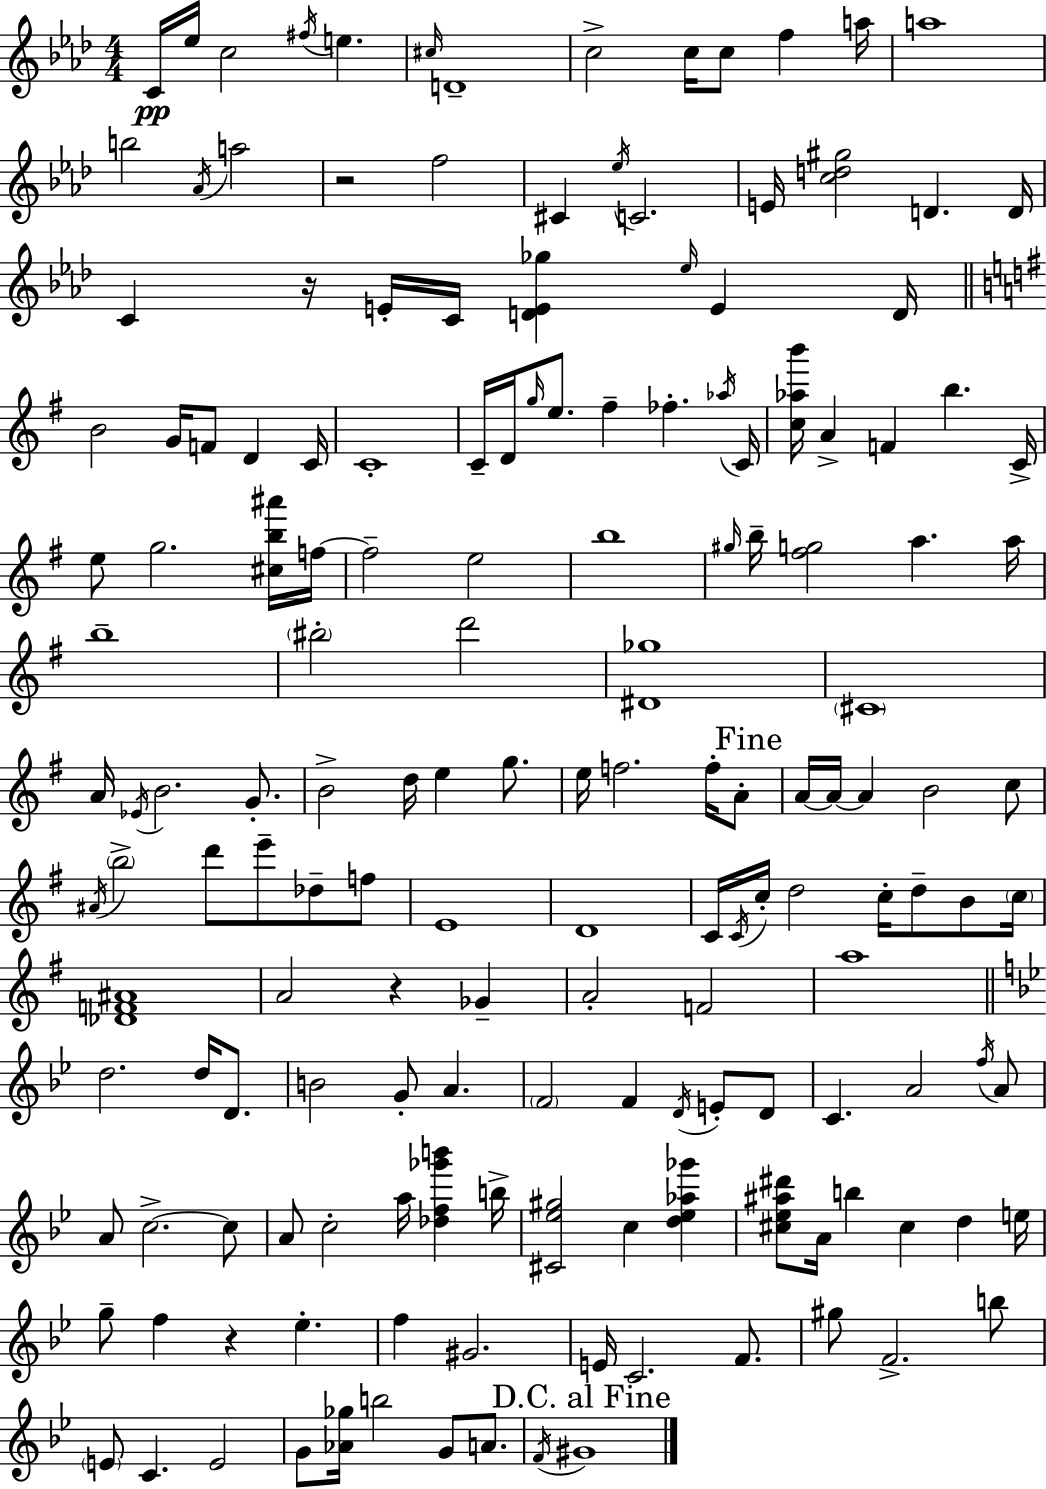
C4/s Eb5/s C5/h {F#5/s} E5/q. {C#5/s} D4/w C5/h C5/s C5/e F5/q A5/s A5/w B5/h {Ab4/s} A5/h R/h F5/h C#4/q {Eb5/s} C4/h. E4/s [C5,D5,G#5]/h D4/q. D4/s C4/q R/s E4/s C4/s [D4,E4,Gb5]/q {Eb5/s} E4/q D4/s B4/h G4/s F4/e D4/q C4/s C4/w C4/s D4/s {G5/s} E5/e. F#5/q Fb5/q. {Ab5/s} C4/s [C5,Ab5,B6]/s A4/q F4/q B5/q. C4/s E5/e G5/h. [C#5,B5,A#6]/s F5/s F5/h E5/h B5/w {G#5/s} B5/s [F#5,G5]/h A5/q. A5/s B5/w B#5/h D6/h [D#4,Gb5]/w C#4/w A4/s {Eb4/s} B4/h. G4/e. B4/h D5/s E5/q G5/e. E5/s F5/h. F5/s A4/e A4/s A4/s A4/q B4/h C5/e {A#4/s} B5/h D6/e E6/e Db5/e F5/e E4/w D4/w C4/s {C4/s} C5/s D5/h C5/s D5/e B4/e C5/s [Db4,F4,A#4]/w A4/h R/q Gb4/q A4/h F4/h A5/w D5/h. D5/s D4/e. B4/h G4/e A4/q. F4/h F4/q {D4/s} E4/e D4/e C4/q. A4/h {F5/s} A4/e A4/e C5/h. C5/e A4/e C5/h A5/s [Db5,F5,Gb6,B6]/q B5/s [C#4,Eb5,G#5]/h C5/q [D5,Eb5,Ab5,Gb6]/q [C#5,Eb5,A#5,D#6]/e A4/s B5/q C#5/q D5/q E5/s G5/e F5/q R/q Eb5/q. F5/q G#4/h. E4/s C4/h. F4/e. G#5/e F4/h. B5/e E4/e C4/q. E4/h G4/e [Ab4,Gb5]/s B5/h G4/e A4/e. {F4/s} G#4/w